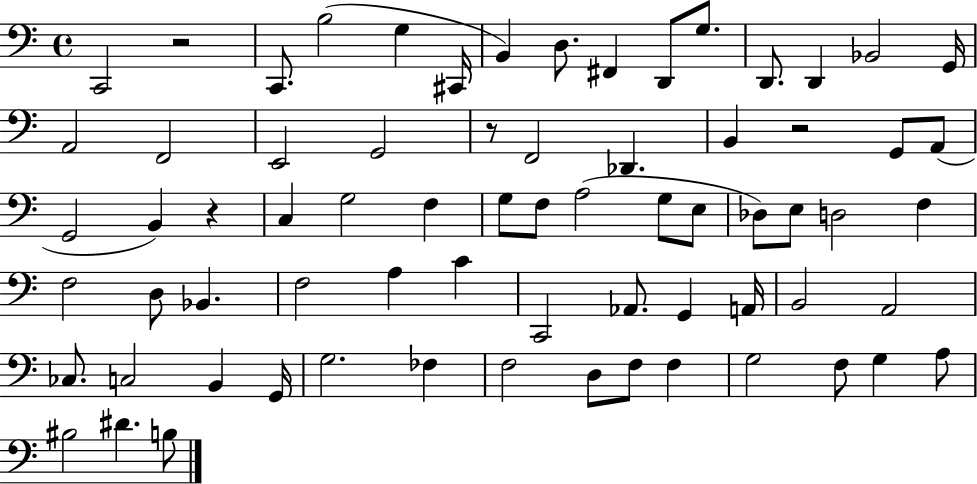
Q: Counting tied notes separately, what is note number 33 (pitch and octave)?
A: E3